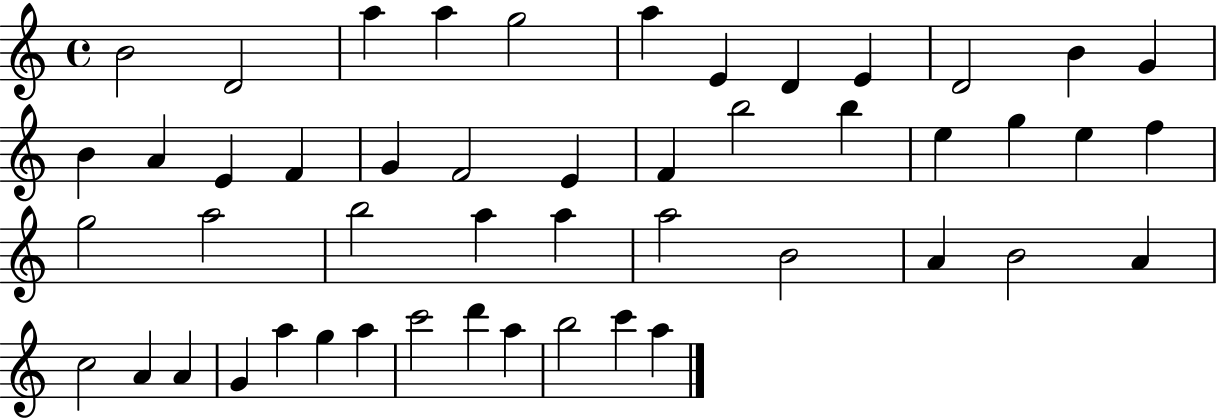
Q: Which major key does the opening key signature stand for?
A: C major